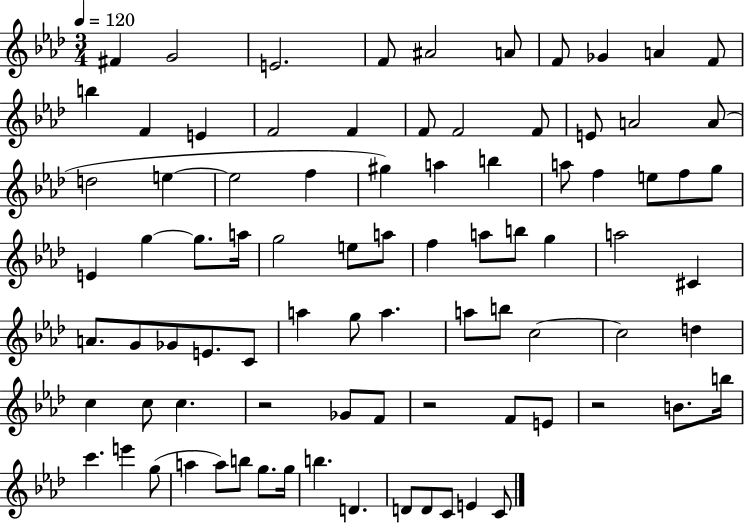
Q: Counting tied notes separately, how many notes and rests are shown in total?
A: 86